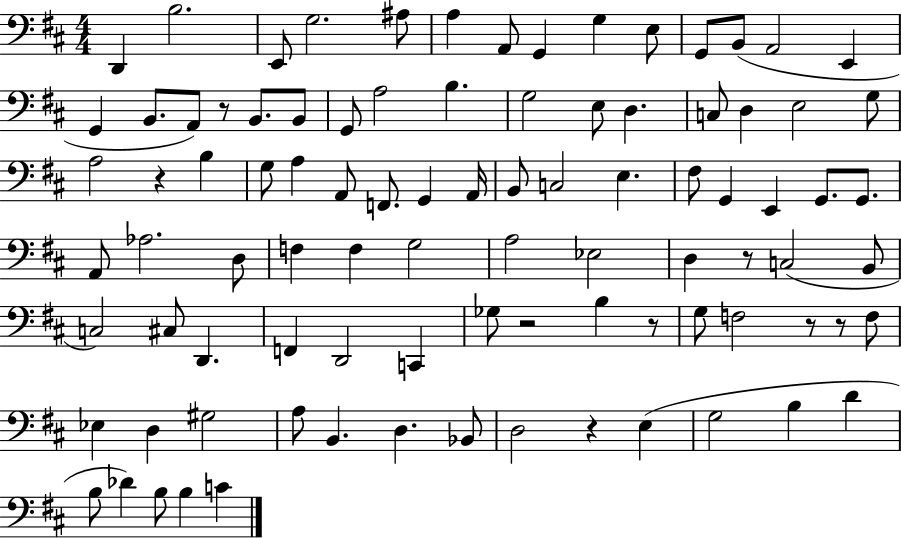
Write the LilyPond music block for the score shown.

{
  \clef bass
  \numericTimeSignature
  \time 4/4
  \key d \major
  d,4 b2. | e,8 g2. ais8 | a4 a,8 g,4 g4 e8 | g,8 b,8( a,2 e,4 | \break g,4 b,8. a,8) r8 b,8. b,8 | g,8 a2 b4. | g2 e8 d4. | c8 d4 e2 g8 | \break a2 r4 b4 | g8 a4 a,8 f,8. g,4 a,16 | b,8 c2 e4. | fis8 g,4 e,4 g,8. g,8. | \break a,8 aes2. d8 | f4 f4 g2 | a2 ees2 | d4 r8 c2( b,8 | \break c2) cis8 d,4. | f,4 d,2 c,4 | ges8 r2 b4 r8 | g8 f2 r8 r8 f8 | \break ees4 d4 gis2 | a8 b,4. d4. bes,8 | d2 r4 e4( | g2 b4 d'4 | \break b8 des'4) b8 b4 c'4 | \bar "|."
}